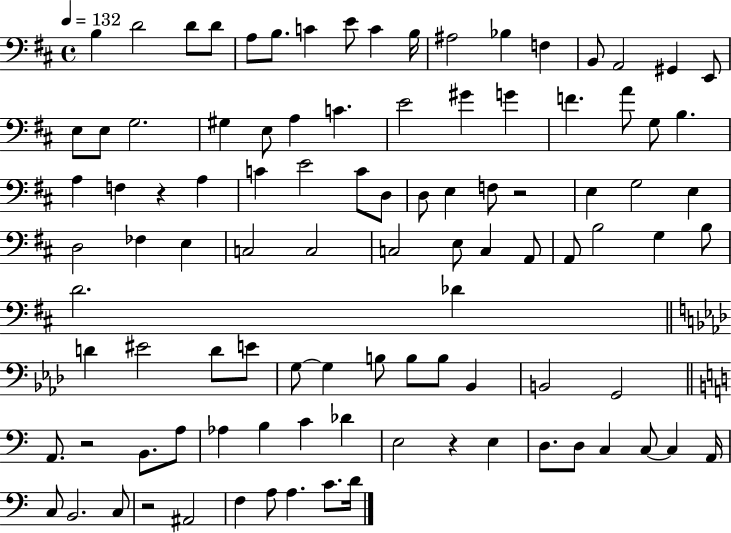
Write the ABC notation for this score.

X:1
T:
M:C
L:1/8
Q:1/4=132
K:D clef=bass
B,2 D4 D D | A, B,3/2 =C2 E =C2 B,/2 | ^A,4 _B,2 =F,2 | B,, A,,4 ^G,,2 E,, |
E, E, G,6 | ^G,2 E, A,2 =C3 | E4 ^G2 =G2 | =F3 A G, B,3 |
A,2 =F,2 z2 A,2 | =C2 E4 =C D, | D, E,2 =F, z4 | E,2 G,4 E,2 |
D,4 _F,2 E,2 | =C,4 =C,4 | =C,4 E, =C,2 A,, | A,, B,4 G,2 B, |
D6 _D2 ||
K:Ab clef=bass
=D2 ^E4 =D =E | G,- G,2 =B, =B, =B, _B,,2 | =B,,4 G,,4 ||
K:C clef=bass
A,,3/2 z4 B,,3/2 A, | _A,2 B,2 C2 _D2 | E,4 z2 E,2 | D,3/2 D, C,2 C,- C,2 A,,/2 |
C, B,,6 C, | z4 ^A,,4 | F,2 A, A,3 C3/2 D/2 |]